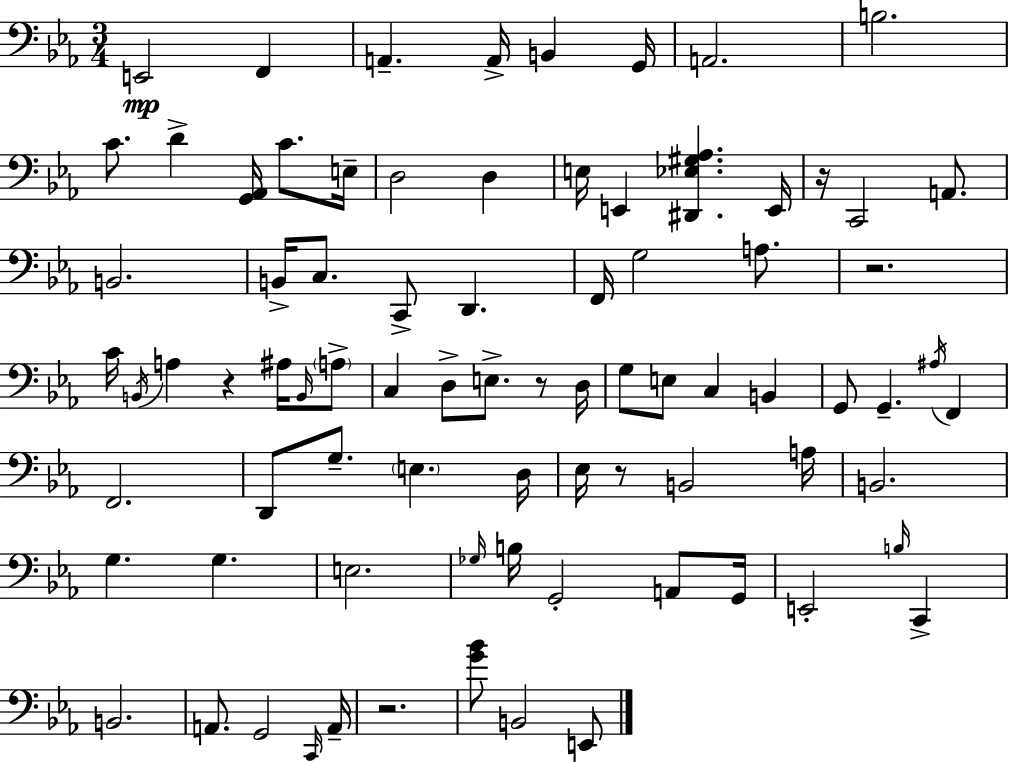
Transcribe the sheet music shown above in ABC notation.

X:1
T:
M:3/4
L:1/8
K:Eb clef=bass
!mp!=E,,4 F,,2 | !tenuto!=A,,3 !accent!=A,,/2 =B,,2 G,,/2 | =A,,6 | =B,6 |
C3/2 !accent!D2 [G,,A,,]/2 C3/2 !tenuto!=E,/2 | D,4 D,2 | =E,/2 =E,,2 [^D,,_E,^G,A,]3 =E,,/2 | z/2 C,,4 =A,,3/2 |
=B,,6 | !accent!=B,,/2 C,3/2 !accent!C,, D,,3 | F,,/2 G,4 =A,3/2 | z6 |
C/2 {/=B,,/2} =A,2 z2 ^A,/2 {=B,,/2} !accent!=A, | C,2 !accent!D, !accent!=E,3/2 z D,/2 | G, =E, C,2 =B,,2 | G,, !tenuto!G,,3 {/^A,/2} F,,2 |
F,,6 | D,, !tenuto!G,3/2 =E,3 D,/2 | E,/2 z =B,,4 =A,/2 | =B,,6 |
G,3 G,3 | =E,6 | {_G,/2} =B,/2 .=G,,4 =A,, =G,,/2 | .=E,,4 {=B,/2} !accent!C,,2 |
=B,,6 | =A,,3/2 G,,4 {C,,/2} !tenuto!=A,,/2 | z6 | [GB] =B,,4 =E,, |]